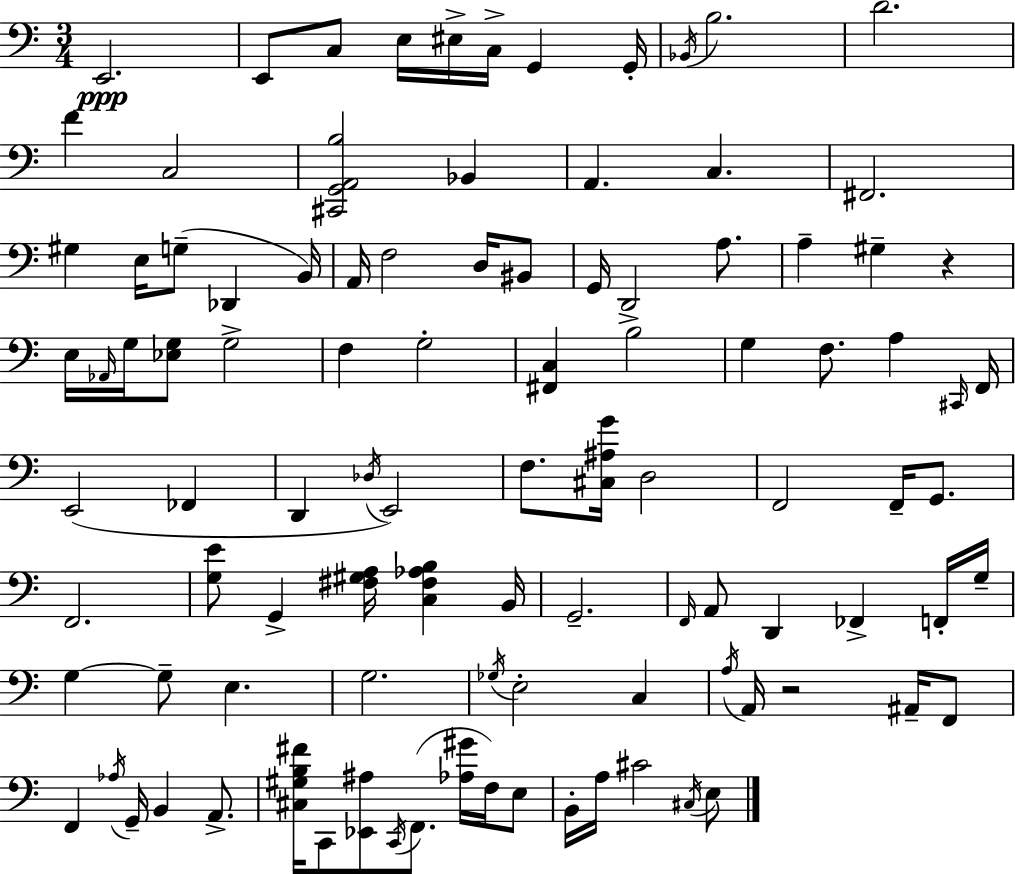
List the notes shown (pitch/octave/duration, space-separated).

E2/h. E2/e C3/e E3/s E#3/s C3/s G2/q G2/s {Bb2/s} B3/h. D4/h. F4/q C3/h [C#2,G2,A2,B3]/h Bb2/q A2/q. C3/q. F#2/h. G#3/q E3/s G3/e Db2/q B2/s A2/s F3/h D3/s B#2/e G2/s D2/h A3/e. A3/q G#3/q R/q E3/s {Ab2/s} G3/s [Eb3,G3]/e G3/h F3/q G3/h [F#2,C3]/q B3/h G3/q F3/e. A3/q {C#2/s} F2/s E2/h Fb2/q D2/q {Db3/s} E2/h F3/e. [C#3,A#3,G4]/s D3/h F2/h F2/s G2/e. F2/h. [G3,E4]/e G2/q [F#3,G#3,A3]/s [C3,F#3,Ab3,B3]/q B2/s G2/h. {F2/s} A2/e D2/q Fb2/q F2/s G3/s G3/q G3/e E3/q. G3/h. {Gb3/s} E3/h C3/q {A3/s} A2/s R/h A#2/s F2/e F2/q {Ab3/s} G2/s B2/q A2/e. [C#3,G#3,B3,F#4]/s C2/e [Eb2,A#3]/e {C2/s} F2/e. [Ab3,G#4]/s F3/s E3/e B2/s A3/s C#4/h {C#3/s} E3/e